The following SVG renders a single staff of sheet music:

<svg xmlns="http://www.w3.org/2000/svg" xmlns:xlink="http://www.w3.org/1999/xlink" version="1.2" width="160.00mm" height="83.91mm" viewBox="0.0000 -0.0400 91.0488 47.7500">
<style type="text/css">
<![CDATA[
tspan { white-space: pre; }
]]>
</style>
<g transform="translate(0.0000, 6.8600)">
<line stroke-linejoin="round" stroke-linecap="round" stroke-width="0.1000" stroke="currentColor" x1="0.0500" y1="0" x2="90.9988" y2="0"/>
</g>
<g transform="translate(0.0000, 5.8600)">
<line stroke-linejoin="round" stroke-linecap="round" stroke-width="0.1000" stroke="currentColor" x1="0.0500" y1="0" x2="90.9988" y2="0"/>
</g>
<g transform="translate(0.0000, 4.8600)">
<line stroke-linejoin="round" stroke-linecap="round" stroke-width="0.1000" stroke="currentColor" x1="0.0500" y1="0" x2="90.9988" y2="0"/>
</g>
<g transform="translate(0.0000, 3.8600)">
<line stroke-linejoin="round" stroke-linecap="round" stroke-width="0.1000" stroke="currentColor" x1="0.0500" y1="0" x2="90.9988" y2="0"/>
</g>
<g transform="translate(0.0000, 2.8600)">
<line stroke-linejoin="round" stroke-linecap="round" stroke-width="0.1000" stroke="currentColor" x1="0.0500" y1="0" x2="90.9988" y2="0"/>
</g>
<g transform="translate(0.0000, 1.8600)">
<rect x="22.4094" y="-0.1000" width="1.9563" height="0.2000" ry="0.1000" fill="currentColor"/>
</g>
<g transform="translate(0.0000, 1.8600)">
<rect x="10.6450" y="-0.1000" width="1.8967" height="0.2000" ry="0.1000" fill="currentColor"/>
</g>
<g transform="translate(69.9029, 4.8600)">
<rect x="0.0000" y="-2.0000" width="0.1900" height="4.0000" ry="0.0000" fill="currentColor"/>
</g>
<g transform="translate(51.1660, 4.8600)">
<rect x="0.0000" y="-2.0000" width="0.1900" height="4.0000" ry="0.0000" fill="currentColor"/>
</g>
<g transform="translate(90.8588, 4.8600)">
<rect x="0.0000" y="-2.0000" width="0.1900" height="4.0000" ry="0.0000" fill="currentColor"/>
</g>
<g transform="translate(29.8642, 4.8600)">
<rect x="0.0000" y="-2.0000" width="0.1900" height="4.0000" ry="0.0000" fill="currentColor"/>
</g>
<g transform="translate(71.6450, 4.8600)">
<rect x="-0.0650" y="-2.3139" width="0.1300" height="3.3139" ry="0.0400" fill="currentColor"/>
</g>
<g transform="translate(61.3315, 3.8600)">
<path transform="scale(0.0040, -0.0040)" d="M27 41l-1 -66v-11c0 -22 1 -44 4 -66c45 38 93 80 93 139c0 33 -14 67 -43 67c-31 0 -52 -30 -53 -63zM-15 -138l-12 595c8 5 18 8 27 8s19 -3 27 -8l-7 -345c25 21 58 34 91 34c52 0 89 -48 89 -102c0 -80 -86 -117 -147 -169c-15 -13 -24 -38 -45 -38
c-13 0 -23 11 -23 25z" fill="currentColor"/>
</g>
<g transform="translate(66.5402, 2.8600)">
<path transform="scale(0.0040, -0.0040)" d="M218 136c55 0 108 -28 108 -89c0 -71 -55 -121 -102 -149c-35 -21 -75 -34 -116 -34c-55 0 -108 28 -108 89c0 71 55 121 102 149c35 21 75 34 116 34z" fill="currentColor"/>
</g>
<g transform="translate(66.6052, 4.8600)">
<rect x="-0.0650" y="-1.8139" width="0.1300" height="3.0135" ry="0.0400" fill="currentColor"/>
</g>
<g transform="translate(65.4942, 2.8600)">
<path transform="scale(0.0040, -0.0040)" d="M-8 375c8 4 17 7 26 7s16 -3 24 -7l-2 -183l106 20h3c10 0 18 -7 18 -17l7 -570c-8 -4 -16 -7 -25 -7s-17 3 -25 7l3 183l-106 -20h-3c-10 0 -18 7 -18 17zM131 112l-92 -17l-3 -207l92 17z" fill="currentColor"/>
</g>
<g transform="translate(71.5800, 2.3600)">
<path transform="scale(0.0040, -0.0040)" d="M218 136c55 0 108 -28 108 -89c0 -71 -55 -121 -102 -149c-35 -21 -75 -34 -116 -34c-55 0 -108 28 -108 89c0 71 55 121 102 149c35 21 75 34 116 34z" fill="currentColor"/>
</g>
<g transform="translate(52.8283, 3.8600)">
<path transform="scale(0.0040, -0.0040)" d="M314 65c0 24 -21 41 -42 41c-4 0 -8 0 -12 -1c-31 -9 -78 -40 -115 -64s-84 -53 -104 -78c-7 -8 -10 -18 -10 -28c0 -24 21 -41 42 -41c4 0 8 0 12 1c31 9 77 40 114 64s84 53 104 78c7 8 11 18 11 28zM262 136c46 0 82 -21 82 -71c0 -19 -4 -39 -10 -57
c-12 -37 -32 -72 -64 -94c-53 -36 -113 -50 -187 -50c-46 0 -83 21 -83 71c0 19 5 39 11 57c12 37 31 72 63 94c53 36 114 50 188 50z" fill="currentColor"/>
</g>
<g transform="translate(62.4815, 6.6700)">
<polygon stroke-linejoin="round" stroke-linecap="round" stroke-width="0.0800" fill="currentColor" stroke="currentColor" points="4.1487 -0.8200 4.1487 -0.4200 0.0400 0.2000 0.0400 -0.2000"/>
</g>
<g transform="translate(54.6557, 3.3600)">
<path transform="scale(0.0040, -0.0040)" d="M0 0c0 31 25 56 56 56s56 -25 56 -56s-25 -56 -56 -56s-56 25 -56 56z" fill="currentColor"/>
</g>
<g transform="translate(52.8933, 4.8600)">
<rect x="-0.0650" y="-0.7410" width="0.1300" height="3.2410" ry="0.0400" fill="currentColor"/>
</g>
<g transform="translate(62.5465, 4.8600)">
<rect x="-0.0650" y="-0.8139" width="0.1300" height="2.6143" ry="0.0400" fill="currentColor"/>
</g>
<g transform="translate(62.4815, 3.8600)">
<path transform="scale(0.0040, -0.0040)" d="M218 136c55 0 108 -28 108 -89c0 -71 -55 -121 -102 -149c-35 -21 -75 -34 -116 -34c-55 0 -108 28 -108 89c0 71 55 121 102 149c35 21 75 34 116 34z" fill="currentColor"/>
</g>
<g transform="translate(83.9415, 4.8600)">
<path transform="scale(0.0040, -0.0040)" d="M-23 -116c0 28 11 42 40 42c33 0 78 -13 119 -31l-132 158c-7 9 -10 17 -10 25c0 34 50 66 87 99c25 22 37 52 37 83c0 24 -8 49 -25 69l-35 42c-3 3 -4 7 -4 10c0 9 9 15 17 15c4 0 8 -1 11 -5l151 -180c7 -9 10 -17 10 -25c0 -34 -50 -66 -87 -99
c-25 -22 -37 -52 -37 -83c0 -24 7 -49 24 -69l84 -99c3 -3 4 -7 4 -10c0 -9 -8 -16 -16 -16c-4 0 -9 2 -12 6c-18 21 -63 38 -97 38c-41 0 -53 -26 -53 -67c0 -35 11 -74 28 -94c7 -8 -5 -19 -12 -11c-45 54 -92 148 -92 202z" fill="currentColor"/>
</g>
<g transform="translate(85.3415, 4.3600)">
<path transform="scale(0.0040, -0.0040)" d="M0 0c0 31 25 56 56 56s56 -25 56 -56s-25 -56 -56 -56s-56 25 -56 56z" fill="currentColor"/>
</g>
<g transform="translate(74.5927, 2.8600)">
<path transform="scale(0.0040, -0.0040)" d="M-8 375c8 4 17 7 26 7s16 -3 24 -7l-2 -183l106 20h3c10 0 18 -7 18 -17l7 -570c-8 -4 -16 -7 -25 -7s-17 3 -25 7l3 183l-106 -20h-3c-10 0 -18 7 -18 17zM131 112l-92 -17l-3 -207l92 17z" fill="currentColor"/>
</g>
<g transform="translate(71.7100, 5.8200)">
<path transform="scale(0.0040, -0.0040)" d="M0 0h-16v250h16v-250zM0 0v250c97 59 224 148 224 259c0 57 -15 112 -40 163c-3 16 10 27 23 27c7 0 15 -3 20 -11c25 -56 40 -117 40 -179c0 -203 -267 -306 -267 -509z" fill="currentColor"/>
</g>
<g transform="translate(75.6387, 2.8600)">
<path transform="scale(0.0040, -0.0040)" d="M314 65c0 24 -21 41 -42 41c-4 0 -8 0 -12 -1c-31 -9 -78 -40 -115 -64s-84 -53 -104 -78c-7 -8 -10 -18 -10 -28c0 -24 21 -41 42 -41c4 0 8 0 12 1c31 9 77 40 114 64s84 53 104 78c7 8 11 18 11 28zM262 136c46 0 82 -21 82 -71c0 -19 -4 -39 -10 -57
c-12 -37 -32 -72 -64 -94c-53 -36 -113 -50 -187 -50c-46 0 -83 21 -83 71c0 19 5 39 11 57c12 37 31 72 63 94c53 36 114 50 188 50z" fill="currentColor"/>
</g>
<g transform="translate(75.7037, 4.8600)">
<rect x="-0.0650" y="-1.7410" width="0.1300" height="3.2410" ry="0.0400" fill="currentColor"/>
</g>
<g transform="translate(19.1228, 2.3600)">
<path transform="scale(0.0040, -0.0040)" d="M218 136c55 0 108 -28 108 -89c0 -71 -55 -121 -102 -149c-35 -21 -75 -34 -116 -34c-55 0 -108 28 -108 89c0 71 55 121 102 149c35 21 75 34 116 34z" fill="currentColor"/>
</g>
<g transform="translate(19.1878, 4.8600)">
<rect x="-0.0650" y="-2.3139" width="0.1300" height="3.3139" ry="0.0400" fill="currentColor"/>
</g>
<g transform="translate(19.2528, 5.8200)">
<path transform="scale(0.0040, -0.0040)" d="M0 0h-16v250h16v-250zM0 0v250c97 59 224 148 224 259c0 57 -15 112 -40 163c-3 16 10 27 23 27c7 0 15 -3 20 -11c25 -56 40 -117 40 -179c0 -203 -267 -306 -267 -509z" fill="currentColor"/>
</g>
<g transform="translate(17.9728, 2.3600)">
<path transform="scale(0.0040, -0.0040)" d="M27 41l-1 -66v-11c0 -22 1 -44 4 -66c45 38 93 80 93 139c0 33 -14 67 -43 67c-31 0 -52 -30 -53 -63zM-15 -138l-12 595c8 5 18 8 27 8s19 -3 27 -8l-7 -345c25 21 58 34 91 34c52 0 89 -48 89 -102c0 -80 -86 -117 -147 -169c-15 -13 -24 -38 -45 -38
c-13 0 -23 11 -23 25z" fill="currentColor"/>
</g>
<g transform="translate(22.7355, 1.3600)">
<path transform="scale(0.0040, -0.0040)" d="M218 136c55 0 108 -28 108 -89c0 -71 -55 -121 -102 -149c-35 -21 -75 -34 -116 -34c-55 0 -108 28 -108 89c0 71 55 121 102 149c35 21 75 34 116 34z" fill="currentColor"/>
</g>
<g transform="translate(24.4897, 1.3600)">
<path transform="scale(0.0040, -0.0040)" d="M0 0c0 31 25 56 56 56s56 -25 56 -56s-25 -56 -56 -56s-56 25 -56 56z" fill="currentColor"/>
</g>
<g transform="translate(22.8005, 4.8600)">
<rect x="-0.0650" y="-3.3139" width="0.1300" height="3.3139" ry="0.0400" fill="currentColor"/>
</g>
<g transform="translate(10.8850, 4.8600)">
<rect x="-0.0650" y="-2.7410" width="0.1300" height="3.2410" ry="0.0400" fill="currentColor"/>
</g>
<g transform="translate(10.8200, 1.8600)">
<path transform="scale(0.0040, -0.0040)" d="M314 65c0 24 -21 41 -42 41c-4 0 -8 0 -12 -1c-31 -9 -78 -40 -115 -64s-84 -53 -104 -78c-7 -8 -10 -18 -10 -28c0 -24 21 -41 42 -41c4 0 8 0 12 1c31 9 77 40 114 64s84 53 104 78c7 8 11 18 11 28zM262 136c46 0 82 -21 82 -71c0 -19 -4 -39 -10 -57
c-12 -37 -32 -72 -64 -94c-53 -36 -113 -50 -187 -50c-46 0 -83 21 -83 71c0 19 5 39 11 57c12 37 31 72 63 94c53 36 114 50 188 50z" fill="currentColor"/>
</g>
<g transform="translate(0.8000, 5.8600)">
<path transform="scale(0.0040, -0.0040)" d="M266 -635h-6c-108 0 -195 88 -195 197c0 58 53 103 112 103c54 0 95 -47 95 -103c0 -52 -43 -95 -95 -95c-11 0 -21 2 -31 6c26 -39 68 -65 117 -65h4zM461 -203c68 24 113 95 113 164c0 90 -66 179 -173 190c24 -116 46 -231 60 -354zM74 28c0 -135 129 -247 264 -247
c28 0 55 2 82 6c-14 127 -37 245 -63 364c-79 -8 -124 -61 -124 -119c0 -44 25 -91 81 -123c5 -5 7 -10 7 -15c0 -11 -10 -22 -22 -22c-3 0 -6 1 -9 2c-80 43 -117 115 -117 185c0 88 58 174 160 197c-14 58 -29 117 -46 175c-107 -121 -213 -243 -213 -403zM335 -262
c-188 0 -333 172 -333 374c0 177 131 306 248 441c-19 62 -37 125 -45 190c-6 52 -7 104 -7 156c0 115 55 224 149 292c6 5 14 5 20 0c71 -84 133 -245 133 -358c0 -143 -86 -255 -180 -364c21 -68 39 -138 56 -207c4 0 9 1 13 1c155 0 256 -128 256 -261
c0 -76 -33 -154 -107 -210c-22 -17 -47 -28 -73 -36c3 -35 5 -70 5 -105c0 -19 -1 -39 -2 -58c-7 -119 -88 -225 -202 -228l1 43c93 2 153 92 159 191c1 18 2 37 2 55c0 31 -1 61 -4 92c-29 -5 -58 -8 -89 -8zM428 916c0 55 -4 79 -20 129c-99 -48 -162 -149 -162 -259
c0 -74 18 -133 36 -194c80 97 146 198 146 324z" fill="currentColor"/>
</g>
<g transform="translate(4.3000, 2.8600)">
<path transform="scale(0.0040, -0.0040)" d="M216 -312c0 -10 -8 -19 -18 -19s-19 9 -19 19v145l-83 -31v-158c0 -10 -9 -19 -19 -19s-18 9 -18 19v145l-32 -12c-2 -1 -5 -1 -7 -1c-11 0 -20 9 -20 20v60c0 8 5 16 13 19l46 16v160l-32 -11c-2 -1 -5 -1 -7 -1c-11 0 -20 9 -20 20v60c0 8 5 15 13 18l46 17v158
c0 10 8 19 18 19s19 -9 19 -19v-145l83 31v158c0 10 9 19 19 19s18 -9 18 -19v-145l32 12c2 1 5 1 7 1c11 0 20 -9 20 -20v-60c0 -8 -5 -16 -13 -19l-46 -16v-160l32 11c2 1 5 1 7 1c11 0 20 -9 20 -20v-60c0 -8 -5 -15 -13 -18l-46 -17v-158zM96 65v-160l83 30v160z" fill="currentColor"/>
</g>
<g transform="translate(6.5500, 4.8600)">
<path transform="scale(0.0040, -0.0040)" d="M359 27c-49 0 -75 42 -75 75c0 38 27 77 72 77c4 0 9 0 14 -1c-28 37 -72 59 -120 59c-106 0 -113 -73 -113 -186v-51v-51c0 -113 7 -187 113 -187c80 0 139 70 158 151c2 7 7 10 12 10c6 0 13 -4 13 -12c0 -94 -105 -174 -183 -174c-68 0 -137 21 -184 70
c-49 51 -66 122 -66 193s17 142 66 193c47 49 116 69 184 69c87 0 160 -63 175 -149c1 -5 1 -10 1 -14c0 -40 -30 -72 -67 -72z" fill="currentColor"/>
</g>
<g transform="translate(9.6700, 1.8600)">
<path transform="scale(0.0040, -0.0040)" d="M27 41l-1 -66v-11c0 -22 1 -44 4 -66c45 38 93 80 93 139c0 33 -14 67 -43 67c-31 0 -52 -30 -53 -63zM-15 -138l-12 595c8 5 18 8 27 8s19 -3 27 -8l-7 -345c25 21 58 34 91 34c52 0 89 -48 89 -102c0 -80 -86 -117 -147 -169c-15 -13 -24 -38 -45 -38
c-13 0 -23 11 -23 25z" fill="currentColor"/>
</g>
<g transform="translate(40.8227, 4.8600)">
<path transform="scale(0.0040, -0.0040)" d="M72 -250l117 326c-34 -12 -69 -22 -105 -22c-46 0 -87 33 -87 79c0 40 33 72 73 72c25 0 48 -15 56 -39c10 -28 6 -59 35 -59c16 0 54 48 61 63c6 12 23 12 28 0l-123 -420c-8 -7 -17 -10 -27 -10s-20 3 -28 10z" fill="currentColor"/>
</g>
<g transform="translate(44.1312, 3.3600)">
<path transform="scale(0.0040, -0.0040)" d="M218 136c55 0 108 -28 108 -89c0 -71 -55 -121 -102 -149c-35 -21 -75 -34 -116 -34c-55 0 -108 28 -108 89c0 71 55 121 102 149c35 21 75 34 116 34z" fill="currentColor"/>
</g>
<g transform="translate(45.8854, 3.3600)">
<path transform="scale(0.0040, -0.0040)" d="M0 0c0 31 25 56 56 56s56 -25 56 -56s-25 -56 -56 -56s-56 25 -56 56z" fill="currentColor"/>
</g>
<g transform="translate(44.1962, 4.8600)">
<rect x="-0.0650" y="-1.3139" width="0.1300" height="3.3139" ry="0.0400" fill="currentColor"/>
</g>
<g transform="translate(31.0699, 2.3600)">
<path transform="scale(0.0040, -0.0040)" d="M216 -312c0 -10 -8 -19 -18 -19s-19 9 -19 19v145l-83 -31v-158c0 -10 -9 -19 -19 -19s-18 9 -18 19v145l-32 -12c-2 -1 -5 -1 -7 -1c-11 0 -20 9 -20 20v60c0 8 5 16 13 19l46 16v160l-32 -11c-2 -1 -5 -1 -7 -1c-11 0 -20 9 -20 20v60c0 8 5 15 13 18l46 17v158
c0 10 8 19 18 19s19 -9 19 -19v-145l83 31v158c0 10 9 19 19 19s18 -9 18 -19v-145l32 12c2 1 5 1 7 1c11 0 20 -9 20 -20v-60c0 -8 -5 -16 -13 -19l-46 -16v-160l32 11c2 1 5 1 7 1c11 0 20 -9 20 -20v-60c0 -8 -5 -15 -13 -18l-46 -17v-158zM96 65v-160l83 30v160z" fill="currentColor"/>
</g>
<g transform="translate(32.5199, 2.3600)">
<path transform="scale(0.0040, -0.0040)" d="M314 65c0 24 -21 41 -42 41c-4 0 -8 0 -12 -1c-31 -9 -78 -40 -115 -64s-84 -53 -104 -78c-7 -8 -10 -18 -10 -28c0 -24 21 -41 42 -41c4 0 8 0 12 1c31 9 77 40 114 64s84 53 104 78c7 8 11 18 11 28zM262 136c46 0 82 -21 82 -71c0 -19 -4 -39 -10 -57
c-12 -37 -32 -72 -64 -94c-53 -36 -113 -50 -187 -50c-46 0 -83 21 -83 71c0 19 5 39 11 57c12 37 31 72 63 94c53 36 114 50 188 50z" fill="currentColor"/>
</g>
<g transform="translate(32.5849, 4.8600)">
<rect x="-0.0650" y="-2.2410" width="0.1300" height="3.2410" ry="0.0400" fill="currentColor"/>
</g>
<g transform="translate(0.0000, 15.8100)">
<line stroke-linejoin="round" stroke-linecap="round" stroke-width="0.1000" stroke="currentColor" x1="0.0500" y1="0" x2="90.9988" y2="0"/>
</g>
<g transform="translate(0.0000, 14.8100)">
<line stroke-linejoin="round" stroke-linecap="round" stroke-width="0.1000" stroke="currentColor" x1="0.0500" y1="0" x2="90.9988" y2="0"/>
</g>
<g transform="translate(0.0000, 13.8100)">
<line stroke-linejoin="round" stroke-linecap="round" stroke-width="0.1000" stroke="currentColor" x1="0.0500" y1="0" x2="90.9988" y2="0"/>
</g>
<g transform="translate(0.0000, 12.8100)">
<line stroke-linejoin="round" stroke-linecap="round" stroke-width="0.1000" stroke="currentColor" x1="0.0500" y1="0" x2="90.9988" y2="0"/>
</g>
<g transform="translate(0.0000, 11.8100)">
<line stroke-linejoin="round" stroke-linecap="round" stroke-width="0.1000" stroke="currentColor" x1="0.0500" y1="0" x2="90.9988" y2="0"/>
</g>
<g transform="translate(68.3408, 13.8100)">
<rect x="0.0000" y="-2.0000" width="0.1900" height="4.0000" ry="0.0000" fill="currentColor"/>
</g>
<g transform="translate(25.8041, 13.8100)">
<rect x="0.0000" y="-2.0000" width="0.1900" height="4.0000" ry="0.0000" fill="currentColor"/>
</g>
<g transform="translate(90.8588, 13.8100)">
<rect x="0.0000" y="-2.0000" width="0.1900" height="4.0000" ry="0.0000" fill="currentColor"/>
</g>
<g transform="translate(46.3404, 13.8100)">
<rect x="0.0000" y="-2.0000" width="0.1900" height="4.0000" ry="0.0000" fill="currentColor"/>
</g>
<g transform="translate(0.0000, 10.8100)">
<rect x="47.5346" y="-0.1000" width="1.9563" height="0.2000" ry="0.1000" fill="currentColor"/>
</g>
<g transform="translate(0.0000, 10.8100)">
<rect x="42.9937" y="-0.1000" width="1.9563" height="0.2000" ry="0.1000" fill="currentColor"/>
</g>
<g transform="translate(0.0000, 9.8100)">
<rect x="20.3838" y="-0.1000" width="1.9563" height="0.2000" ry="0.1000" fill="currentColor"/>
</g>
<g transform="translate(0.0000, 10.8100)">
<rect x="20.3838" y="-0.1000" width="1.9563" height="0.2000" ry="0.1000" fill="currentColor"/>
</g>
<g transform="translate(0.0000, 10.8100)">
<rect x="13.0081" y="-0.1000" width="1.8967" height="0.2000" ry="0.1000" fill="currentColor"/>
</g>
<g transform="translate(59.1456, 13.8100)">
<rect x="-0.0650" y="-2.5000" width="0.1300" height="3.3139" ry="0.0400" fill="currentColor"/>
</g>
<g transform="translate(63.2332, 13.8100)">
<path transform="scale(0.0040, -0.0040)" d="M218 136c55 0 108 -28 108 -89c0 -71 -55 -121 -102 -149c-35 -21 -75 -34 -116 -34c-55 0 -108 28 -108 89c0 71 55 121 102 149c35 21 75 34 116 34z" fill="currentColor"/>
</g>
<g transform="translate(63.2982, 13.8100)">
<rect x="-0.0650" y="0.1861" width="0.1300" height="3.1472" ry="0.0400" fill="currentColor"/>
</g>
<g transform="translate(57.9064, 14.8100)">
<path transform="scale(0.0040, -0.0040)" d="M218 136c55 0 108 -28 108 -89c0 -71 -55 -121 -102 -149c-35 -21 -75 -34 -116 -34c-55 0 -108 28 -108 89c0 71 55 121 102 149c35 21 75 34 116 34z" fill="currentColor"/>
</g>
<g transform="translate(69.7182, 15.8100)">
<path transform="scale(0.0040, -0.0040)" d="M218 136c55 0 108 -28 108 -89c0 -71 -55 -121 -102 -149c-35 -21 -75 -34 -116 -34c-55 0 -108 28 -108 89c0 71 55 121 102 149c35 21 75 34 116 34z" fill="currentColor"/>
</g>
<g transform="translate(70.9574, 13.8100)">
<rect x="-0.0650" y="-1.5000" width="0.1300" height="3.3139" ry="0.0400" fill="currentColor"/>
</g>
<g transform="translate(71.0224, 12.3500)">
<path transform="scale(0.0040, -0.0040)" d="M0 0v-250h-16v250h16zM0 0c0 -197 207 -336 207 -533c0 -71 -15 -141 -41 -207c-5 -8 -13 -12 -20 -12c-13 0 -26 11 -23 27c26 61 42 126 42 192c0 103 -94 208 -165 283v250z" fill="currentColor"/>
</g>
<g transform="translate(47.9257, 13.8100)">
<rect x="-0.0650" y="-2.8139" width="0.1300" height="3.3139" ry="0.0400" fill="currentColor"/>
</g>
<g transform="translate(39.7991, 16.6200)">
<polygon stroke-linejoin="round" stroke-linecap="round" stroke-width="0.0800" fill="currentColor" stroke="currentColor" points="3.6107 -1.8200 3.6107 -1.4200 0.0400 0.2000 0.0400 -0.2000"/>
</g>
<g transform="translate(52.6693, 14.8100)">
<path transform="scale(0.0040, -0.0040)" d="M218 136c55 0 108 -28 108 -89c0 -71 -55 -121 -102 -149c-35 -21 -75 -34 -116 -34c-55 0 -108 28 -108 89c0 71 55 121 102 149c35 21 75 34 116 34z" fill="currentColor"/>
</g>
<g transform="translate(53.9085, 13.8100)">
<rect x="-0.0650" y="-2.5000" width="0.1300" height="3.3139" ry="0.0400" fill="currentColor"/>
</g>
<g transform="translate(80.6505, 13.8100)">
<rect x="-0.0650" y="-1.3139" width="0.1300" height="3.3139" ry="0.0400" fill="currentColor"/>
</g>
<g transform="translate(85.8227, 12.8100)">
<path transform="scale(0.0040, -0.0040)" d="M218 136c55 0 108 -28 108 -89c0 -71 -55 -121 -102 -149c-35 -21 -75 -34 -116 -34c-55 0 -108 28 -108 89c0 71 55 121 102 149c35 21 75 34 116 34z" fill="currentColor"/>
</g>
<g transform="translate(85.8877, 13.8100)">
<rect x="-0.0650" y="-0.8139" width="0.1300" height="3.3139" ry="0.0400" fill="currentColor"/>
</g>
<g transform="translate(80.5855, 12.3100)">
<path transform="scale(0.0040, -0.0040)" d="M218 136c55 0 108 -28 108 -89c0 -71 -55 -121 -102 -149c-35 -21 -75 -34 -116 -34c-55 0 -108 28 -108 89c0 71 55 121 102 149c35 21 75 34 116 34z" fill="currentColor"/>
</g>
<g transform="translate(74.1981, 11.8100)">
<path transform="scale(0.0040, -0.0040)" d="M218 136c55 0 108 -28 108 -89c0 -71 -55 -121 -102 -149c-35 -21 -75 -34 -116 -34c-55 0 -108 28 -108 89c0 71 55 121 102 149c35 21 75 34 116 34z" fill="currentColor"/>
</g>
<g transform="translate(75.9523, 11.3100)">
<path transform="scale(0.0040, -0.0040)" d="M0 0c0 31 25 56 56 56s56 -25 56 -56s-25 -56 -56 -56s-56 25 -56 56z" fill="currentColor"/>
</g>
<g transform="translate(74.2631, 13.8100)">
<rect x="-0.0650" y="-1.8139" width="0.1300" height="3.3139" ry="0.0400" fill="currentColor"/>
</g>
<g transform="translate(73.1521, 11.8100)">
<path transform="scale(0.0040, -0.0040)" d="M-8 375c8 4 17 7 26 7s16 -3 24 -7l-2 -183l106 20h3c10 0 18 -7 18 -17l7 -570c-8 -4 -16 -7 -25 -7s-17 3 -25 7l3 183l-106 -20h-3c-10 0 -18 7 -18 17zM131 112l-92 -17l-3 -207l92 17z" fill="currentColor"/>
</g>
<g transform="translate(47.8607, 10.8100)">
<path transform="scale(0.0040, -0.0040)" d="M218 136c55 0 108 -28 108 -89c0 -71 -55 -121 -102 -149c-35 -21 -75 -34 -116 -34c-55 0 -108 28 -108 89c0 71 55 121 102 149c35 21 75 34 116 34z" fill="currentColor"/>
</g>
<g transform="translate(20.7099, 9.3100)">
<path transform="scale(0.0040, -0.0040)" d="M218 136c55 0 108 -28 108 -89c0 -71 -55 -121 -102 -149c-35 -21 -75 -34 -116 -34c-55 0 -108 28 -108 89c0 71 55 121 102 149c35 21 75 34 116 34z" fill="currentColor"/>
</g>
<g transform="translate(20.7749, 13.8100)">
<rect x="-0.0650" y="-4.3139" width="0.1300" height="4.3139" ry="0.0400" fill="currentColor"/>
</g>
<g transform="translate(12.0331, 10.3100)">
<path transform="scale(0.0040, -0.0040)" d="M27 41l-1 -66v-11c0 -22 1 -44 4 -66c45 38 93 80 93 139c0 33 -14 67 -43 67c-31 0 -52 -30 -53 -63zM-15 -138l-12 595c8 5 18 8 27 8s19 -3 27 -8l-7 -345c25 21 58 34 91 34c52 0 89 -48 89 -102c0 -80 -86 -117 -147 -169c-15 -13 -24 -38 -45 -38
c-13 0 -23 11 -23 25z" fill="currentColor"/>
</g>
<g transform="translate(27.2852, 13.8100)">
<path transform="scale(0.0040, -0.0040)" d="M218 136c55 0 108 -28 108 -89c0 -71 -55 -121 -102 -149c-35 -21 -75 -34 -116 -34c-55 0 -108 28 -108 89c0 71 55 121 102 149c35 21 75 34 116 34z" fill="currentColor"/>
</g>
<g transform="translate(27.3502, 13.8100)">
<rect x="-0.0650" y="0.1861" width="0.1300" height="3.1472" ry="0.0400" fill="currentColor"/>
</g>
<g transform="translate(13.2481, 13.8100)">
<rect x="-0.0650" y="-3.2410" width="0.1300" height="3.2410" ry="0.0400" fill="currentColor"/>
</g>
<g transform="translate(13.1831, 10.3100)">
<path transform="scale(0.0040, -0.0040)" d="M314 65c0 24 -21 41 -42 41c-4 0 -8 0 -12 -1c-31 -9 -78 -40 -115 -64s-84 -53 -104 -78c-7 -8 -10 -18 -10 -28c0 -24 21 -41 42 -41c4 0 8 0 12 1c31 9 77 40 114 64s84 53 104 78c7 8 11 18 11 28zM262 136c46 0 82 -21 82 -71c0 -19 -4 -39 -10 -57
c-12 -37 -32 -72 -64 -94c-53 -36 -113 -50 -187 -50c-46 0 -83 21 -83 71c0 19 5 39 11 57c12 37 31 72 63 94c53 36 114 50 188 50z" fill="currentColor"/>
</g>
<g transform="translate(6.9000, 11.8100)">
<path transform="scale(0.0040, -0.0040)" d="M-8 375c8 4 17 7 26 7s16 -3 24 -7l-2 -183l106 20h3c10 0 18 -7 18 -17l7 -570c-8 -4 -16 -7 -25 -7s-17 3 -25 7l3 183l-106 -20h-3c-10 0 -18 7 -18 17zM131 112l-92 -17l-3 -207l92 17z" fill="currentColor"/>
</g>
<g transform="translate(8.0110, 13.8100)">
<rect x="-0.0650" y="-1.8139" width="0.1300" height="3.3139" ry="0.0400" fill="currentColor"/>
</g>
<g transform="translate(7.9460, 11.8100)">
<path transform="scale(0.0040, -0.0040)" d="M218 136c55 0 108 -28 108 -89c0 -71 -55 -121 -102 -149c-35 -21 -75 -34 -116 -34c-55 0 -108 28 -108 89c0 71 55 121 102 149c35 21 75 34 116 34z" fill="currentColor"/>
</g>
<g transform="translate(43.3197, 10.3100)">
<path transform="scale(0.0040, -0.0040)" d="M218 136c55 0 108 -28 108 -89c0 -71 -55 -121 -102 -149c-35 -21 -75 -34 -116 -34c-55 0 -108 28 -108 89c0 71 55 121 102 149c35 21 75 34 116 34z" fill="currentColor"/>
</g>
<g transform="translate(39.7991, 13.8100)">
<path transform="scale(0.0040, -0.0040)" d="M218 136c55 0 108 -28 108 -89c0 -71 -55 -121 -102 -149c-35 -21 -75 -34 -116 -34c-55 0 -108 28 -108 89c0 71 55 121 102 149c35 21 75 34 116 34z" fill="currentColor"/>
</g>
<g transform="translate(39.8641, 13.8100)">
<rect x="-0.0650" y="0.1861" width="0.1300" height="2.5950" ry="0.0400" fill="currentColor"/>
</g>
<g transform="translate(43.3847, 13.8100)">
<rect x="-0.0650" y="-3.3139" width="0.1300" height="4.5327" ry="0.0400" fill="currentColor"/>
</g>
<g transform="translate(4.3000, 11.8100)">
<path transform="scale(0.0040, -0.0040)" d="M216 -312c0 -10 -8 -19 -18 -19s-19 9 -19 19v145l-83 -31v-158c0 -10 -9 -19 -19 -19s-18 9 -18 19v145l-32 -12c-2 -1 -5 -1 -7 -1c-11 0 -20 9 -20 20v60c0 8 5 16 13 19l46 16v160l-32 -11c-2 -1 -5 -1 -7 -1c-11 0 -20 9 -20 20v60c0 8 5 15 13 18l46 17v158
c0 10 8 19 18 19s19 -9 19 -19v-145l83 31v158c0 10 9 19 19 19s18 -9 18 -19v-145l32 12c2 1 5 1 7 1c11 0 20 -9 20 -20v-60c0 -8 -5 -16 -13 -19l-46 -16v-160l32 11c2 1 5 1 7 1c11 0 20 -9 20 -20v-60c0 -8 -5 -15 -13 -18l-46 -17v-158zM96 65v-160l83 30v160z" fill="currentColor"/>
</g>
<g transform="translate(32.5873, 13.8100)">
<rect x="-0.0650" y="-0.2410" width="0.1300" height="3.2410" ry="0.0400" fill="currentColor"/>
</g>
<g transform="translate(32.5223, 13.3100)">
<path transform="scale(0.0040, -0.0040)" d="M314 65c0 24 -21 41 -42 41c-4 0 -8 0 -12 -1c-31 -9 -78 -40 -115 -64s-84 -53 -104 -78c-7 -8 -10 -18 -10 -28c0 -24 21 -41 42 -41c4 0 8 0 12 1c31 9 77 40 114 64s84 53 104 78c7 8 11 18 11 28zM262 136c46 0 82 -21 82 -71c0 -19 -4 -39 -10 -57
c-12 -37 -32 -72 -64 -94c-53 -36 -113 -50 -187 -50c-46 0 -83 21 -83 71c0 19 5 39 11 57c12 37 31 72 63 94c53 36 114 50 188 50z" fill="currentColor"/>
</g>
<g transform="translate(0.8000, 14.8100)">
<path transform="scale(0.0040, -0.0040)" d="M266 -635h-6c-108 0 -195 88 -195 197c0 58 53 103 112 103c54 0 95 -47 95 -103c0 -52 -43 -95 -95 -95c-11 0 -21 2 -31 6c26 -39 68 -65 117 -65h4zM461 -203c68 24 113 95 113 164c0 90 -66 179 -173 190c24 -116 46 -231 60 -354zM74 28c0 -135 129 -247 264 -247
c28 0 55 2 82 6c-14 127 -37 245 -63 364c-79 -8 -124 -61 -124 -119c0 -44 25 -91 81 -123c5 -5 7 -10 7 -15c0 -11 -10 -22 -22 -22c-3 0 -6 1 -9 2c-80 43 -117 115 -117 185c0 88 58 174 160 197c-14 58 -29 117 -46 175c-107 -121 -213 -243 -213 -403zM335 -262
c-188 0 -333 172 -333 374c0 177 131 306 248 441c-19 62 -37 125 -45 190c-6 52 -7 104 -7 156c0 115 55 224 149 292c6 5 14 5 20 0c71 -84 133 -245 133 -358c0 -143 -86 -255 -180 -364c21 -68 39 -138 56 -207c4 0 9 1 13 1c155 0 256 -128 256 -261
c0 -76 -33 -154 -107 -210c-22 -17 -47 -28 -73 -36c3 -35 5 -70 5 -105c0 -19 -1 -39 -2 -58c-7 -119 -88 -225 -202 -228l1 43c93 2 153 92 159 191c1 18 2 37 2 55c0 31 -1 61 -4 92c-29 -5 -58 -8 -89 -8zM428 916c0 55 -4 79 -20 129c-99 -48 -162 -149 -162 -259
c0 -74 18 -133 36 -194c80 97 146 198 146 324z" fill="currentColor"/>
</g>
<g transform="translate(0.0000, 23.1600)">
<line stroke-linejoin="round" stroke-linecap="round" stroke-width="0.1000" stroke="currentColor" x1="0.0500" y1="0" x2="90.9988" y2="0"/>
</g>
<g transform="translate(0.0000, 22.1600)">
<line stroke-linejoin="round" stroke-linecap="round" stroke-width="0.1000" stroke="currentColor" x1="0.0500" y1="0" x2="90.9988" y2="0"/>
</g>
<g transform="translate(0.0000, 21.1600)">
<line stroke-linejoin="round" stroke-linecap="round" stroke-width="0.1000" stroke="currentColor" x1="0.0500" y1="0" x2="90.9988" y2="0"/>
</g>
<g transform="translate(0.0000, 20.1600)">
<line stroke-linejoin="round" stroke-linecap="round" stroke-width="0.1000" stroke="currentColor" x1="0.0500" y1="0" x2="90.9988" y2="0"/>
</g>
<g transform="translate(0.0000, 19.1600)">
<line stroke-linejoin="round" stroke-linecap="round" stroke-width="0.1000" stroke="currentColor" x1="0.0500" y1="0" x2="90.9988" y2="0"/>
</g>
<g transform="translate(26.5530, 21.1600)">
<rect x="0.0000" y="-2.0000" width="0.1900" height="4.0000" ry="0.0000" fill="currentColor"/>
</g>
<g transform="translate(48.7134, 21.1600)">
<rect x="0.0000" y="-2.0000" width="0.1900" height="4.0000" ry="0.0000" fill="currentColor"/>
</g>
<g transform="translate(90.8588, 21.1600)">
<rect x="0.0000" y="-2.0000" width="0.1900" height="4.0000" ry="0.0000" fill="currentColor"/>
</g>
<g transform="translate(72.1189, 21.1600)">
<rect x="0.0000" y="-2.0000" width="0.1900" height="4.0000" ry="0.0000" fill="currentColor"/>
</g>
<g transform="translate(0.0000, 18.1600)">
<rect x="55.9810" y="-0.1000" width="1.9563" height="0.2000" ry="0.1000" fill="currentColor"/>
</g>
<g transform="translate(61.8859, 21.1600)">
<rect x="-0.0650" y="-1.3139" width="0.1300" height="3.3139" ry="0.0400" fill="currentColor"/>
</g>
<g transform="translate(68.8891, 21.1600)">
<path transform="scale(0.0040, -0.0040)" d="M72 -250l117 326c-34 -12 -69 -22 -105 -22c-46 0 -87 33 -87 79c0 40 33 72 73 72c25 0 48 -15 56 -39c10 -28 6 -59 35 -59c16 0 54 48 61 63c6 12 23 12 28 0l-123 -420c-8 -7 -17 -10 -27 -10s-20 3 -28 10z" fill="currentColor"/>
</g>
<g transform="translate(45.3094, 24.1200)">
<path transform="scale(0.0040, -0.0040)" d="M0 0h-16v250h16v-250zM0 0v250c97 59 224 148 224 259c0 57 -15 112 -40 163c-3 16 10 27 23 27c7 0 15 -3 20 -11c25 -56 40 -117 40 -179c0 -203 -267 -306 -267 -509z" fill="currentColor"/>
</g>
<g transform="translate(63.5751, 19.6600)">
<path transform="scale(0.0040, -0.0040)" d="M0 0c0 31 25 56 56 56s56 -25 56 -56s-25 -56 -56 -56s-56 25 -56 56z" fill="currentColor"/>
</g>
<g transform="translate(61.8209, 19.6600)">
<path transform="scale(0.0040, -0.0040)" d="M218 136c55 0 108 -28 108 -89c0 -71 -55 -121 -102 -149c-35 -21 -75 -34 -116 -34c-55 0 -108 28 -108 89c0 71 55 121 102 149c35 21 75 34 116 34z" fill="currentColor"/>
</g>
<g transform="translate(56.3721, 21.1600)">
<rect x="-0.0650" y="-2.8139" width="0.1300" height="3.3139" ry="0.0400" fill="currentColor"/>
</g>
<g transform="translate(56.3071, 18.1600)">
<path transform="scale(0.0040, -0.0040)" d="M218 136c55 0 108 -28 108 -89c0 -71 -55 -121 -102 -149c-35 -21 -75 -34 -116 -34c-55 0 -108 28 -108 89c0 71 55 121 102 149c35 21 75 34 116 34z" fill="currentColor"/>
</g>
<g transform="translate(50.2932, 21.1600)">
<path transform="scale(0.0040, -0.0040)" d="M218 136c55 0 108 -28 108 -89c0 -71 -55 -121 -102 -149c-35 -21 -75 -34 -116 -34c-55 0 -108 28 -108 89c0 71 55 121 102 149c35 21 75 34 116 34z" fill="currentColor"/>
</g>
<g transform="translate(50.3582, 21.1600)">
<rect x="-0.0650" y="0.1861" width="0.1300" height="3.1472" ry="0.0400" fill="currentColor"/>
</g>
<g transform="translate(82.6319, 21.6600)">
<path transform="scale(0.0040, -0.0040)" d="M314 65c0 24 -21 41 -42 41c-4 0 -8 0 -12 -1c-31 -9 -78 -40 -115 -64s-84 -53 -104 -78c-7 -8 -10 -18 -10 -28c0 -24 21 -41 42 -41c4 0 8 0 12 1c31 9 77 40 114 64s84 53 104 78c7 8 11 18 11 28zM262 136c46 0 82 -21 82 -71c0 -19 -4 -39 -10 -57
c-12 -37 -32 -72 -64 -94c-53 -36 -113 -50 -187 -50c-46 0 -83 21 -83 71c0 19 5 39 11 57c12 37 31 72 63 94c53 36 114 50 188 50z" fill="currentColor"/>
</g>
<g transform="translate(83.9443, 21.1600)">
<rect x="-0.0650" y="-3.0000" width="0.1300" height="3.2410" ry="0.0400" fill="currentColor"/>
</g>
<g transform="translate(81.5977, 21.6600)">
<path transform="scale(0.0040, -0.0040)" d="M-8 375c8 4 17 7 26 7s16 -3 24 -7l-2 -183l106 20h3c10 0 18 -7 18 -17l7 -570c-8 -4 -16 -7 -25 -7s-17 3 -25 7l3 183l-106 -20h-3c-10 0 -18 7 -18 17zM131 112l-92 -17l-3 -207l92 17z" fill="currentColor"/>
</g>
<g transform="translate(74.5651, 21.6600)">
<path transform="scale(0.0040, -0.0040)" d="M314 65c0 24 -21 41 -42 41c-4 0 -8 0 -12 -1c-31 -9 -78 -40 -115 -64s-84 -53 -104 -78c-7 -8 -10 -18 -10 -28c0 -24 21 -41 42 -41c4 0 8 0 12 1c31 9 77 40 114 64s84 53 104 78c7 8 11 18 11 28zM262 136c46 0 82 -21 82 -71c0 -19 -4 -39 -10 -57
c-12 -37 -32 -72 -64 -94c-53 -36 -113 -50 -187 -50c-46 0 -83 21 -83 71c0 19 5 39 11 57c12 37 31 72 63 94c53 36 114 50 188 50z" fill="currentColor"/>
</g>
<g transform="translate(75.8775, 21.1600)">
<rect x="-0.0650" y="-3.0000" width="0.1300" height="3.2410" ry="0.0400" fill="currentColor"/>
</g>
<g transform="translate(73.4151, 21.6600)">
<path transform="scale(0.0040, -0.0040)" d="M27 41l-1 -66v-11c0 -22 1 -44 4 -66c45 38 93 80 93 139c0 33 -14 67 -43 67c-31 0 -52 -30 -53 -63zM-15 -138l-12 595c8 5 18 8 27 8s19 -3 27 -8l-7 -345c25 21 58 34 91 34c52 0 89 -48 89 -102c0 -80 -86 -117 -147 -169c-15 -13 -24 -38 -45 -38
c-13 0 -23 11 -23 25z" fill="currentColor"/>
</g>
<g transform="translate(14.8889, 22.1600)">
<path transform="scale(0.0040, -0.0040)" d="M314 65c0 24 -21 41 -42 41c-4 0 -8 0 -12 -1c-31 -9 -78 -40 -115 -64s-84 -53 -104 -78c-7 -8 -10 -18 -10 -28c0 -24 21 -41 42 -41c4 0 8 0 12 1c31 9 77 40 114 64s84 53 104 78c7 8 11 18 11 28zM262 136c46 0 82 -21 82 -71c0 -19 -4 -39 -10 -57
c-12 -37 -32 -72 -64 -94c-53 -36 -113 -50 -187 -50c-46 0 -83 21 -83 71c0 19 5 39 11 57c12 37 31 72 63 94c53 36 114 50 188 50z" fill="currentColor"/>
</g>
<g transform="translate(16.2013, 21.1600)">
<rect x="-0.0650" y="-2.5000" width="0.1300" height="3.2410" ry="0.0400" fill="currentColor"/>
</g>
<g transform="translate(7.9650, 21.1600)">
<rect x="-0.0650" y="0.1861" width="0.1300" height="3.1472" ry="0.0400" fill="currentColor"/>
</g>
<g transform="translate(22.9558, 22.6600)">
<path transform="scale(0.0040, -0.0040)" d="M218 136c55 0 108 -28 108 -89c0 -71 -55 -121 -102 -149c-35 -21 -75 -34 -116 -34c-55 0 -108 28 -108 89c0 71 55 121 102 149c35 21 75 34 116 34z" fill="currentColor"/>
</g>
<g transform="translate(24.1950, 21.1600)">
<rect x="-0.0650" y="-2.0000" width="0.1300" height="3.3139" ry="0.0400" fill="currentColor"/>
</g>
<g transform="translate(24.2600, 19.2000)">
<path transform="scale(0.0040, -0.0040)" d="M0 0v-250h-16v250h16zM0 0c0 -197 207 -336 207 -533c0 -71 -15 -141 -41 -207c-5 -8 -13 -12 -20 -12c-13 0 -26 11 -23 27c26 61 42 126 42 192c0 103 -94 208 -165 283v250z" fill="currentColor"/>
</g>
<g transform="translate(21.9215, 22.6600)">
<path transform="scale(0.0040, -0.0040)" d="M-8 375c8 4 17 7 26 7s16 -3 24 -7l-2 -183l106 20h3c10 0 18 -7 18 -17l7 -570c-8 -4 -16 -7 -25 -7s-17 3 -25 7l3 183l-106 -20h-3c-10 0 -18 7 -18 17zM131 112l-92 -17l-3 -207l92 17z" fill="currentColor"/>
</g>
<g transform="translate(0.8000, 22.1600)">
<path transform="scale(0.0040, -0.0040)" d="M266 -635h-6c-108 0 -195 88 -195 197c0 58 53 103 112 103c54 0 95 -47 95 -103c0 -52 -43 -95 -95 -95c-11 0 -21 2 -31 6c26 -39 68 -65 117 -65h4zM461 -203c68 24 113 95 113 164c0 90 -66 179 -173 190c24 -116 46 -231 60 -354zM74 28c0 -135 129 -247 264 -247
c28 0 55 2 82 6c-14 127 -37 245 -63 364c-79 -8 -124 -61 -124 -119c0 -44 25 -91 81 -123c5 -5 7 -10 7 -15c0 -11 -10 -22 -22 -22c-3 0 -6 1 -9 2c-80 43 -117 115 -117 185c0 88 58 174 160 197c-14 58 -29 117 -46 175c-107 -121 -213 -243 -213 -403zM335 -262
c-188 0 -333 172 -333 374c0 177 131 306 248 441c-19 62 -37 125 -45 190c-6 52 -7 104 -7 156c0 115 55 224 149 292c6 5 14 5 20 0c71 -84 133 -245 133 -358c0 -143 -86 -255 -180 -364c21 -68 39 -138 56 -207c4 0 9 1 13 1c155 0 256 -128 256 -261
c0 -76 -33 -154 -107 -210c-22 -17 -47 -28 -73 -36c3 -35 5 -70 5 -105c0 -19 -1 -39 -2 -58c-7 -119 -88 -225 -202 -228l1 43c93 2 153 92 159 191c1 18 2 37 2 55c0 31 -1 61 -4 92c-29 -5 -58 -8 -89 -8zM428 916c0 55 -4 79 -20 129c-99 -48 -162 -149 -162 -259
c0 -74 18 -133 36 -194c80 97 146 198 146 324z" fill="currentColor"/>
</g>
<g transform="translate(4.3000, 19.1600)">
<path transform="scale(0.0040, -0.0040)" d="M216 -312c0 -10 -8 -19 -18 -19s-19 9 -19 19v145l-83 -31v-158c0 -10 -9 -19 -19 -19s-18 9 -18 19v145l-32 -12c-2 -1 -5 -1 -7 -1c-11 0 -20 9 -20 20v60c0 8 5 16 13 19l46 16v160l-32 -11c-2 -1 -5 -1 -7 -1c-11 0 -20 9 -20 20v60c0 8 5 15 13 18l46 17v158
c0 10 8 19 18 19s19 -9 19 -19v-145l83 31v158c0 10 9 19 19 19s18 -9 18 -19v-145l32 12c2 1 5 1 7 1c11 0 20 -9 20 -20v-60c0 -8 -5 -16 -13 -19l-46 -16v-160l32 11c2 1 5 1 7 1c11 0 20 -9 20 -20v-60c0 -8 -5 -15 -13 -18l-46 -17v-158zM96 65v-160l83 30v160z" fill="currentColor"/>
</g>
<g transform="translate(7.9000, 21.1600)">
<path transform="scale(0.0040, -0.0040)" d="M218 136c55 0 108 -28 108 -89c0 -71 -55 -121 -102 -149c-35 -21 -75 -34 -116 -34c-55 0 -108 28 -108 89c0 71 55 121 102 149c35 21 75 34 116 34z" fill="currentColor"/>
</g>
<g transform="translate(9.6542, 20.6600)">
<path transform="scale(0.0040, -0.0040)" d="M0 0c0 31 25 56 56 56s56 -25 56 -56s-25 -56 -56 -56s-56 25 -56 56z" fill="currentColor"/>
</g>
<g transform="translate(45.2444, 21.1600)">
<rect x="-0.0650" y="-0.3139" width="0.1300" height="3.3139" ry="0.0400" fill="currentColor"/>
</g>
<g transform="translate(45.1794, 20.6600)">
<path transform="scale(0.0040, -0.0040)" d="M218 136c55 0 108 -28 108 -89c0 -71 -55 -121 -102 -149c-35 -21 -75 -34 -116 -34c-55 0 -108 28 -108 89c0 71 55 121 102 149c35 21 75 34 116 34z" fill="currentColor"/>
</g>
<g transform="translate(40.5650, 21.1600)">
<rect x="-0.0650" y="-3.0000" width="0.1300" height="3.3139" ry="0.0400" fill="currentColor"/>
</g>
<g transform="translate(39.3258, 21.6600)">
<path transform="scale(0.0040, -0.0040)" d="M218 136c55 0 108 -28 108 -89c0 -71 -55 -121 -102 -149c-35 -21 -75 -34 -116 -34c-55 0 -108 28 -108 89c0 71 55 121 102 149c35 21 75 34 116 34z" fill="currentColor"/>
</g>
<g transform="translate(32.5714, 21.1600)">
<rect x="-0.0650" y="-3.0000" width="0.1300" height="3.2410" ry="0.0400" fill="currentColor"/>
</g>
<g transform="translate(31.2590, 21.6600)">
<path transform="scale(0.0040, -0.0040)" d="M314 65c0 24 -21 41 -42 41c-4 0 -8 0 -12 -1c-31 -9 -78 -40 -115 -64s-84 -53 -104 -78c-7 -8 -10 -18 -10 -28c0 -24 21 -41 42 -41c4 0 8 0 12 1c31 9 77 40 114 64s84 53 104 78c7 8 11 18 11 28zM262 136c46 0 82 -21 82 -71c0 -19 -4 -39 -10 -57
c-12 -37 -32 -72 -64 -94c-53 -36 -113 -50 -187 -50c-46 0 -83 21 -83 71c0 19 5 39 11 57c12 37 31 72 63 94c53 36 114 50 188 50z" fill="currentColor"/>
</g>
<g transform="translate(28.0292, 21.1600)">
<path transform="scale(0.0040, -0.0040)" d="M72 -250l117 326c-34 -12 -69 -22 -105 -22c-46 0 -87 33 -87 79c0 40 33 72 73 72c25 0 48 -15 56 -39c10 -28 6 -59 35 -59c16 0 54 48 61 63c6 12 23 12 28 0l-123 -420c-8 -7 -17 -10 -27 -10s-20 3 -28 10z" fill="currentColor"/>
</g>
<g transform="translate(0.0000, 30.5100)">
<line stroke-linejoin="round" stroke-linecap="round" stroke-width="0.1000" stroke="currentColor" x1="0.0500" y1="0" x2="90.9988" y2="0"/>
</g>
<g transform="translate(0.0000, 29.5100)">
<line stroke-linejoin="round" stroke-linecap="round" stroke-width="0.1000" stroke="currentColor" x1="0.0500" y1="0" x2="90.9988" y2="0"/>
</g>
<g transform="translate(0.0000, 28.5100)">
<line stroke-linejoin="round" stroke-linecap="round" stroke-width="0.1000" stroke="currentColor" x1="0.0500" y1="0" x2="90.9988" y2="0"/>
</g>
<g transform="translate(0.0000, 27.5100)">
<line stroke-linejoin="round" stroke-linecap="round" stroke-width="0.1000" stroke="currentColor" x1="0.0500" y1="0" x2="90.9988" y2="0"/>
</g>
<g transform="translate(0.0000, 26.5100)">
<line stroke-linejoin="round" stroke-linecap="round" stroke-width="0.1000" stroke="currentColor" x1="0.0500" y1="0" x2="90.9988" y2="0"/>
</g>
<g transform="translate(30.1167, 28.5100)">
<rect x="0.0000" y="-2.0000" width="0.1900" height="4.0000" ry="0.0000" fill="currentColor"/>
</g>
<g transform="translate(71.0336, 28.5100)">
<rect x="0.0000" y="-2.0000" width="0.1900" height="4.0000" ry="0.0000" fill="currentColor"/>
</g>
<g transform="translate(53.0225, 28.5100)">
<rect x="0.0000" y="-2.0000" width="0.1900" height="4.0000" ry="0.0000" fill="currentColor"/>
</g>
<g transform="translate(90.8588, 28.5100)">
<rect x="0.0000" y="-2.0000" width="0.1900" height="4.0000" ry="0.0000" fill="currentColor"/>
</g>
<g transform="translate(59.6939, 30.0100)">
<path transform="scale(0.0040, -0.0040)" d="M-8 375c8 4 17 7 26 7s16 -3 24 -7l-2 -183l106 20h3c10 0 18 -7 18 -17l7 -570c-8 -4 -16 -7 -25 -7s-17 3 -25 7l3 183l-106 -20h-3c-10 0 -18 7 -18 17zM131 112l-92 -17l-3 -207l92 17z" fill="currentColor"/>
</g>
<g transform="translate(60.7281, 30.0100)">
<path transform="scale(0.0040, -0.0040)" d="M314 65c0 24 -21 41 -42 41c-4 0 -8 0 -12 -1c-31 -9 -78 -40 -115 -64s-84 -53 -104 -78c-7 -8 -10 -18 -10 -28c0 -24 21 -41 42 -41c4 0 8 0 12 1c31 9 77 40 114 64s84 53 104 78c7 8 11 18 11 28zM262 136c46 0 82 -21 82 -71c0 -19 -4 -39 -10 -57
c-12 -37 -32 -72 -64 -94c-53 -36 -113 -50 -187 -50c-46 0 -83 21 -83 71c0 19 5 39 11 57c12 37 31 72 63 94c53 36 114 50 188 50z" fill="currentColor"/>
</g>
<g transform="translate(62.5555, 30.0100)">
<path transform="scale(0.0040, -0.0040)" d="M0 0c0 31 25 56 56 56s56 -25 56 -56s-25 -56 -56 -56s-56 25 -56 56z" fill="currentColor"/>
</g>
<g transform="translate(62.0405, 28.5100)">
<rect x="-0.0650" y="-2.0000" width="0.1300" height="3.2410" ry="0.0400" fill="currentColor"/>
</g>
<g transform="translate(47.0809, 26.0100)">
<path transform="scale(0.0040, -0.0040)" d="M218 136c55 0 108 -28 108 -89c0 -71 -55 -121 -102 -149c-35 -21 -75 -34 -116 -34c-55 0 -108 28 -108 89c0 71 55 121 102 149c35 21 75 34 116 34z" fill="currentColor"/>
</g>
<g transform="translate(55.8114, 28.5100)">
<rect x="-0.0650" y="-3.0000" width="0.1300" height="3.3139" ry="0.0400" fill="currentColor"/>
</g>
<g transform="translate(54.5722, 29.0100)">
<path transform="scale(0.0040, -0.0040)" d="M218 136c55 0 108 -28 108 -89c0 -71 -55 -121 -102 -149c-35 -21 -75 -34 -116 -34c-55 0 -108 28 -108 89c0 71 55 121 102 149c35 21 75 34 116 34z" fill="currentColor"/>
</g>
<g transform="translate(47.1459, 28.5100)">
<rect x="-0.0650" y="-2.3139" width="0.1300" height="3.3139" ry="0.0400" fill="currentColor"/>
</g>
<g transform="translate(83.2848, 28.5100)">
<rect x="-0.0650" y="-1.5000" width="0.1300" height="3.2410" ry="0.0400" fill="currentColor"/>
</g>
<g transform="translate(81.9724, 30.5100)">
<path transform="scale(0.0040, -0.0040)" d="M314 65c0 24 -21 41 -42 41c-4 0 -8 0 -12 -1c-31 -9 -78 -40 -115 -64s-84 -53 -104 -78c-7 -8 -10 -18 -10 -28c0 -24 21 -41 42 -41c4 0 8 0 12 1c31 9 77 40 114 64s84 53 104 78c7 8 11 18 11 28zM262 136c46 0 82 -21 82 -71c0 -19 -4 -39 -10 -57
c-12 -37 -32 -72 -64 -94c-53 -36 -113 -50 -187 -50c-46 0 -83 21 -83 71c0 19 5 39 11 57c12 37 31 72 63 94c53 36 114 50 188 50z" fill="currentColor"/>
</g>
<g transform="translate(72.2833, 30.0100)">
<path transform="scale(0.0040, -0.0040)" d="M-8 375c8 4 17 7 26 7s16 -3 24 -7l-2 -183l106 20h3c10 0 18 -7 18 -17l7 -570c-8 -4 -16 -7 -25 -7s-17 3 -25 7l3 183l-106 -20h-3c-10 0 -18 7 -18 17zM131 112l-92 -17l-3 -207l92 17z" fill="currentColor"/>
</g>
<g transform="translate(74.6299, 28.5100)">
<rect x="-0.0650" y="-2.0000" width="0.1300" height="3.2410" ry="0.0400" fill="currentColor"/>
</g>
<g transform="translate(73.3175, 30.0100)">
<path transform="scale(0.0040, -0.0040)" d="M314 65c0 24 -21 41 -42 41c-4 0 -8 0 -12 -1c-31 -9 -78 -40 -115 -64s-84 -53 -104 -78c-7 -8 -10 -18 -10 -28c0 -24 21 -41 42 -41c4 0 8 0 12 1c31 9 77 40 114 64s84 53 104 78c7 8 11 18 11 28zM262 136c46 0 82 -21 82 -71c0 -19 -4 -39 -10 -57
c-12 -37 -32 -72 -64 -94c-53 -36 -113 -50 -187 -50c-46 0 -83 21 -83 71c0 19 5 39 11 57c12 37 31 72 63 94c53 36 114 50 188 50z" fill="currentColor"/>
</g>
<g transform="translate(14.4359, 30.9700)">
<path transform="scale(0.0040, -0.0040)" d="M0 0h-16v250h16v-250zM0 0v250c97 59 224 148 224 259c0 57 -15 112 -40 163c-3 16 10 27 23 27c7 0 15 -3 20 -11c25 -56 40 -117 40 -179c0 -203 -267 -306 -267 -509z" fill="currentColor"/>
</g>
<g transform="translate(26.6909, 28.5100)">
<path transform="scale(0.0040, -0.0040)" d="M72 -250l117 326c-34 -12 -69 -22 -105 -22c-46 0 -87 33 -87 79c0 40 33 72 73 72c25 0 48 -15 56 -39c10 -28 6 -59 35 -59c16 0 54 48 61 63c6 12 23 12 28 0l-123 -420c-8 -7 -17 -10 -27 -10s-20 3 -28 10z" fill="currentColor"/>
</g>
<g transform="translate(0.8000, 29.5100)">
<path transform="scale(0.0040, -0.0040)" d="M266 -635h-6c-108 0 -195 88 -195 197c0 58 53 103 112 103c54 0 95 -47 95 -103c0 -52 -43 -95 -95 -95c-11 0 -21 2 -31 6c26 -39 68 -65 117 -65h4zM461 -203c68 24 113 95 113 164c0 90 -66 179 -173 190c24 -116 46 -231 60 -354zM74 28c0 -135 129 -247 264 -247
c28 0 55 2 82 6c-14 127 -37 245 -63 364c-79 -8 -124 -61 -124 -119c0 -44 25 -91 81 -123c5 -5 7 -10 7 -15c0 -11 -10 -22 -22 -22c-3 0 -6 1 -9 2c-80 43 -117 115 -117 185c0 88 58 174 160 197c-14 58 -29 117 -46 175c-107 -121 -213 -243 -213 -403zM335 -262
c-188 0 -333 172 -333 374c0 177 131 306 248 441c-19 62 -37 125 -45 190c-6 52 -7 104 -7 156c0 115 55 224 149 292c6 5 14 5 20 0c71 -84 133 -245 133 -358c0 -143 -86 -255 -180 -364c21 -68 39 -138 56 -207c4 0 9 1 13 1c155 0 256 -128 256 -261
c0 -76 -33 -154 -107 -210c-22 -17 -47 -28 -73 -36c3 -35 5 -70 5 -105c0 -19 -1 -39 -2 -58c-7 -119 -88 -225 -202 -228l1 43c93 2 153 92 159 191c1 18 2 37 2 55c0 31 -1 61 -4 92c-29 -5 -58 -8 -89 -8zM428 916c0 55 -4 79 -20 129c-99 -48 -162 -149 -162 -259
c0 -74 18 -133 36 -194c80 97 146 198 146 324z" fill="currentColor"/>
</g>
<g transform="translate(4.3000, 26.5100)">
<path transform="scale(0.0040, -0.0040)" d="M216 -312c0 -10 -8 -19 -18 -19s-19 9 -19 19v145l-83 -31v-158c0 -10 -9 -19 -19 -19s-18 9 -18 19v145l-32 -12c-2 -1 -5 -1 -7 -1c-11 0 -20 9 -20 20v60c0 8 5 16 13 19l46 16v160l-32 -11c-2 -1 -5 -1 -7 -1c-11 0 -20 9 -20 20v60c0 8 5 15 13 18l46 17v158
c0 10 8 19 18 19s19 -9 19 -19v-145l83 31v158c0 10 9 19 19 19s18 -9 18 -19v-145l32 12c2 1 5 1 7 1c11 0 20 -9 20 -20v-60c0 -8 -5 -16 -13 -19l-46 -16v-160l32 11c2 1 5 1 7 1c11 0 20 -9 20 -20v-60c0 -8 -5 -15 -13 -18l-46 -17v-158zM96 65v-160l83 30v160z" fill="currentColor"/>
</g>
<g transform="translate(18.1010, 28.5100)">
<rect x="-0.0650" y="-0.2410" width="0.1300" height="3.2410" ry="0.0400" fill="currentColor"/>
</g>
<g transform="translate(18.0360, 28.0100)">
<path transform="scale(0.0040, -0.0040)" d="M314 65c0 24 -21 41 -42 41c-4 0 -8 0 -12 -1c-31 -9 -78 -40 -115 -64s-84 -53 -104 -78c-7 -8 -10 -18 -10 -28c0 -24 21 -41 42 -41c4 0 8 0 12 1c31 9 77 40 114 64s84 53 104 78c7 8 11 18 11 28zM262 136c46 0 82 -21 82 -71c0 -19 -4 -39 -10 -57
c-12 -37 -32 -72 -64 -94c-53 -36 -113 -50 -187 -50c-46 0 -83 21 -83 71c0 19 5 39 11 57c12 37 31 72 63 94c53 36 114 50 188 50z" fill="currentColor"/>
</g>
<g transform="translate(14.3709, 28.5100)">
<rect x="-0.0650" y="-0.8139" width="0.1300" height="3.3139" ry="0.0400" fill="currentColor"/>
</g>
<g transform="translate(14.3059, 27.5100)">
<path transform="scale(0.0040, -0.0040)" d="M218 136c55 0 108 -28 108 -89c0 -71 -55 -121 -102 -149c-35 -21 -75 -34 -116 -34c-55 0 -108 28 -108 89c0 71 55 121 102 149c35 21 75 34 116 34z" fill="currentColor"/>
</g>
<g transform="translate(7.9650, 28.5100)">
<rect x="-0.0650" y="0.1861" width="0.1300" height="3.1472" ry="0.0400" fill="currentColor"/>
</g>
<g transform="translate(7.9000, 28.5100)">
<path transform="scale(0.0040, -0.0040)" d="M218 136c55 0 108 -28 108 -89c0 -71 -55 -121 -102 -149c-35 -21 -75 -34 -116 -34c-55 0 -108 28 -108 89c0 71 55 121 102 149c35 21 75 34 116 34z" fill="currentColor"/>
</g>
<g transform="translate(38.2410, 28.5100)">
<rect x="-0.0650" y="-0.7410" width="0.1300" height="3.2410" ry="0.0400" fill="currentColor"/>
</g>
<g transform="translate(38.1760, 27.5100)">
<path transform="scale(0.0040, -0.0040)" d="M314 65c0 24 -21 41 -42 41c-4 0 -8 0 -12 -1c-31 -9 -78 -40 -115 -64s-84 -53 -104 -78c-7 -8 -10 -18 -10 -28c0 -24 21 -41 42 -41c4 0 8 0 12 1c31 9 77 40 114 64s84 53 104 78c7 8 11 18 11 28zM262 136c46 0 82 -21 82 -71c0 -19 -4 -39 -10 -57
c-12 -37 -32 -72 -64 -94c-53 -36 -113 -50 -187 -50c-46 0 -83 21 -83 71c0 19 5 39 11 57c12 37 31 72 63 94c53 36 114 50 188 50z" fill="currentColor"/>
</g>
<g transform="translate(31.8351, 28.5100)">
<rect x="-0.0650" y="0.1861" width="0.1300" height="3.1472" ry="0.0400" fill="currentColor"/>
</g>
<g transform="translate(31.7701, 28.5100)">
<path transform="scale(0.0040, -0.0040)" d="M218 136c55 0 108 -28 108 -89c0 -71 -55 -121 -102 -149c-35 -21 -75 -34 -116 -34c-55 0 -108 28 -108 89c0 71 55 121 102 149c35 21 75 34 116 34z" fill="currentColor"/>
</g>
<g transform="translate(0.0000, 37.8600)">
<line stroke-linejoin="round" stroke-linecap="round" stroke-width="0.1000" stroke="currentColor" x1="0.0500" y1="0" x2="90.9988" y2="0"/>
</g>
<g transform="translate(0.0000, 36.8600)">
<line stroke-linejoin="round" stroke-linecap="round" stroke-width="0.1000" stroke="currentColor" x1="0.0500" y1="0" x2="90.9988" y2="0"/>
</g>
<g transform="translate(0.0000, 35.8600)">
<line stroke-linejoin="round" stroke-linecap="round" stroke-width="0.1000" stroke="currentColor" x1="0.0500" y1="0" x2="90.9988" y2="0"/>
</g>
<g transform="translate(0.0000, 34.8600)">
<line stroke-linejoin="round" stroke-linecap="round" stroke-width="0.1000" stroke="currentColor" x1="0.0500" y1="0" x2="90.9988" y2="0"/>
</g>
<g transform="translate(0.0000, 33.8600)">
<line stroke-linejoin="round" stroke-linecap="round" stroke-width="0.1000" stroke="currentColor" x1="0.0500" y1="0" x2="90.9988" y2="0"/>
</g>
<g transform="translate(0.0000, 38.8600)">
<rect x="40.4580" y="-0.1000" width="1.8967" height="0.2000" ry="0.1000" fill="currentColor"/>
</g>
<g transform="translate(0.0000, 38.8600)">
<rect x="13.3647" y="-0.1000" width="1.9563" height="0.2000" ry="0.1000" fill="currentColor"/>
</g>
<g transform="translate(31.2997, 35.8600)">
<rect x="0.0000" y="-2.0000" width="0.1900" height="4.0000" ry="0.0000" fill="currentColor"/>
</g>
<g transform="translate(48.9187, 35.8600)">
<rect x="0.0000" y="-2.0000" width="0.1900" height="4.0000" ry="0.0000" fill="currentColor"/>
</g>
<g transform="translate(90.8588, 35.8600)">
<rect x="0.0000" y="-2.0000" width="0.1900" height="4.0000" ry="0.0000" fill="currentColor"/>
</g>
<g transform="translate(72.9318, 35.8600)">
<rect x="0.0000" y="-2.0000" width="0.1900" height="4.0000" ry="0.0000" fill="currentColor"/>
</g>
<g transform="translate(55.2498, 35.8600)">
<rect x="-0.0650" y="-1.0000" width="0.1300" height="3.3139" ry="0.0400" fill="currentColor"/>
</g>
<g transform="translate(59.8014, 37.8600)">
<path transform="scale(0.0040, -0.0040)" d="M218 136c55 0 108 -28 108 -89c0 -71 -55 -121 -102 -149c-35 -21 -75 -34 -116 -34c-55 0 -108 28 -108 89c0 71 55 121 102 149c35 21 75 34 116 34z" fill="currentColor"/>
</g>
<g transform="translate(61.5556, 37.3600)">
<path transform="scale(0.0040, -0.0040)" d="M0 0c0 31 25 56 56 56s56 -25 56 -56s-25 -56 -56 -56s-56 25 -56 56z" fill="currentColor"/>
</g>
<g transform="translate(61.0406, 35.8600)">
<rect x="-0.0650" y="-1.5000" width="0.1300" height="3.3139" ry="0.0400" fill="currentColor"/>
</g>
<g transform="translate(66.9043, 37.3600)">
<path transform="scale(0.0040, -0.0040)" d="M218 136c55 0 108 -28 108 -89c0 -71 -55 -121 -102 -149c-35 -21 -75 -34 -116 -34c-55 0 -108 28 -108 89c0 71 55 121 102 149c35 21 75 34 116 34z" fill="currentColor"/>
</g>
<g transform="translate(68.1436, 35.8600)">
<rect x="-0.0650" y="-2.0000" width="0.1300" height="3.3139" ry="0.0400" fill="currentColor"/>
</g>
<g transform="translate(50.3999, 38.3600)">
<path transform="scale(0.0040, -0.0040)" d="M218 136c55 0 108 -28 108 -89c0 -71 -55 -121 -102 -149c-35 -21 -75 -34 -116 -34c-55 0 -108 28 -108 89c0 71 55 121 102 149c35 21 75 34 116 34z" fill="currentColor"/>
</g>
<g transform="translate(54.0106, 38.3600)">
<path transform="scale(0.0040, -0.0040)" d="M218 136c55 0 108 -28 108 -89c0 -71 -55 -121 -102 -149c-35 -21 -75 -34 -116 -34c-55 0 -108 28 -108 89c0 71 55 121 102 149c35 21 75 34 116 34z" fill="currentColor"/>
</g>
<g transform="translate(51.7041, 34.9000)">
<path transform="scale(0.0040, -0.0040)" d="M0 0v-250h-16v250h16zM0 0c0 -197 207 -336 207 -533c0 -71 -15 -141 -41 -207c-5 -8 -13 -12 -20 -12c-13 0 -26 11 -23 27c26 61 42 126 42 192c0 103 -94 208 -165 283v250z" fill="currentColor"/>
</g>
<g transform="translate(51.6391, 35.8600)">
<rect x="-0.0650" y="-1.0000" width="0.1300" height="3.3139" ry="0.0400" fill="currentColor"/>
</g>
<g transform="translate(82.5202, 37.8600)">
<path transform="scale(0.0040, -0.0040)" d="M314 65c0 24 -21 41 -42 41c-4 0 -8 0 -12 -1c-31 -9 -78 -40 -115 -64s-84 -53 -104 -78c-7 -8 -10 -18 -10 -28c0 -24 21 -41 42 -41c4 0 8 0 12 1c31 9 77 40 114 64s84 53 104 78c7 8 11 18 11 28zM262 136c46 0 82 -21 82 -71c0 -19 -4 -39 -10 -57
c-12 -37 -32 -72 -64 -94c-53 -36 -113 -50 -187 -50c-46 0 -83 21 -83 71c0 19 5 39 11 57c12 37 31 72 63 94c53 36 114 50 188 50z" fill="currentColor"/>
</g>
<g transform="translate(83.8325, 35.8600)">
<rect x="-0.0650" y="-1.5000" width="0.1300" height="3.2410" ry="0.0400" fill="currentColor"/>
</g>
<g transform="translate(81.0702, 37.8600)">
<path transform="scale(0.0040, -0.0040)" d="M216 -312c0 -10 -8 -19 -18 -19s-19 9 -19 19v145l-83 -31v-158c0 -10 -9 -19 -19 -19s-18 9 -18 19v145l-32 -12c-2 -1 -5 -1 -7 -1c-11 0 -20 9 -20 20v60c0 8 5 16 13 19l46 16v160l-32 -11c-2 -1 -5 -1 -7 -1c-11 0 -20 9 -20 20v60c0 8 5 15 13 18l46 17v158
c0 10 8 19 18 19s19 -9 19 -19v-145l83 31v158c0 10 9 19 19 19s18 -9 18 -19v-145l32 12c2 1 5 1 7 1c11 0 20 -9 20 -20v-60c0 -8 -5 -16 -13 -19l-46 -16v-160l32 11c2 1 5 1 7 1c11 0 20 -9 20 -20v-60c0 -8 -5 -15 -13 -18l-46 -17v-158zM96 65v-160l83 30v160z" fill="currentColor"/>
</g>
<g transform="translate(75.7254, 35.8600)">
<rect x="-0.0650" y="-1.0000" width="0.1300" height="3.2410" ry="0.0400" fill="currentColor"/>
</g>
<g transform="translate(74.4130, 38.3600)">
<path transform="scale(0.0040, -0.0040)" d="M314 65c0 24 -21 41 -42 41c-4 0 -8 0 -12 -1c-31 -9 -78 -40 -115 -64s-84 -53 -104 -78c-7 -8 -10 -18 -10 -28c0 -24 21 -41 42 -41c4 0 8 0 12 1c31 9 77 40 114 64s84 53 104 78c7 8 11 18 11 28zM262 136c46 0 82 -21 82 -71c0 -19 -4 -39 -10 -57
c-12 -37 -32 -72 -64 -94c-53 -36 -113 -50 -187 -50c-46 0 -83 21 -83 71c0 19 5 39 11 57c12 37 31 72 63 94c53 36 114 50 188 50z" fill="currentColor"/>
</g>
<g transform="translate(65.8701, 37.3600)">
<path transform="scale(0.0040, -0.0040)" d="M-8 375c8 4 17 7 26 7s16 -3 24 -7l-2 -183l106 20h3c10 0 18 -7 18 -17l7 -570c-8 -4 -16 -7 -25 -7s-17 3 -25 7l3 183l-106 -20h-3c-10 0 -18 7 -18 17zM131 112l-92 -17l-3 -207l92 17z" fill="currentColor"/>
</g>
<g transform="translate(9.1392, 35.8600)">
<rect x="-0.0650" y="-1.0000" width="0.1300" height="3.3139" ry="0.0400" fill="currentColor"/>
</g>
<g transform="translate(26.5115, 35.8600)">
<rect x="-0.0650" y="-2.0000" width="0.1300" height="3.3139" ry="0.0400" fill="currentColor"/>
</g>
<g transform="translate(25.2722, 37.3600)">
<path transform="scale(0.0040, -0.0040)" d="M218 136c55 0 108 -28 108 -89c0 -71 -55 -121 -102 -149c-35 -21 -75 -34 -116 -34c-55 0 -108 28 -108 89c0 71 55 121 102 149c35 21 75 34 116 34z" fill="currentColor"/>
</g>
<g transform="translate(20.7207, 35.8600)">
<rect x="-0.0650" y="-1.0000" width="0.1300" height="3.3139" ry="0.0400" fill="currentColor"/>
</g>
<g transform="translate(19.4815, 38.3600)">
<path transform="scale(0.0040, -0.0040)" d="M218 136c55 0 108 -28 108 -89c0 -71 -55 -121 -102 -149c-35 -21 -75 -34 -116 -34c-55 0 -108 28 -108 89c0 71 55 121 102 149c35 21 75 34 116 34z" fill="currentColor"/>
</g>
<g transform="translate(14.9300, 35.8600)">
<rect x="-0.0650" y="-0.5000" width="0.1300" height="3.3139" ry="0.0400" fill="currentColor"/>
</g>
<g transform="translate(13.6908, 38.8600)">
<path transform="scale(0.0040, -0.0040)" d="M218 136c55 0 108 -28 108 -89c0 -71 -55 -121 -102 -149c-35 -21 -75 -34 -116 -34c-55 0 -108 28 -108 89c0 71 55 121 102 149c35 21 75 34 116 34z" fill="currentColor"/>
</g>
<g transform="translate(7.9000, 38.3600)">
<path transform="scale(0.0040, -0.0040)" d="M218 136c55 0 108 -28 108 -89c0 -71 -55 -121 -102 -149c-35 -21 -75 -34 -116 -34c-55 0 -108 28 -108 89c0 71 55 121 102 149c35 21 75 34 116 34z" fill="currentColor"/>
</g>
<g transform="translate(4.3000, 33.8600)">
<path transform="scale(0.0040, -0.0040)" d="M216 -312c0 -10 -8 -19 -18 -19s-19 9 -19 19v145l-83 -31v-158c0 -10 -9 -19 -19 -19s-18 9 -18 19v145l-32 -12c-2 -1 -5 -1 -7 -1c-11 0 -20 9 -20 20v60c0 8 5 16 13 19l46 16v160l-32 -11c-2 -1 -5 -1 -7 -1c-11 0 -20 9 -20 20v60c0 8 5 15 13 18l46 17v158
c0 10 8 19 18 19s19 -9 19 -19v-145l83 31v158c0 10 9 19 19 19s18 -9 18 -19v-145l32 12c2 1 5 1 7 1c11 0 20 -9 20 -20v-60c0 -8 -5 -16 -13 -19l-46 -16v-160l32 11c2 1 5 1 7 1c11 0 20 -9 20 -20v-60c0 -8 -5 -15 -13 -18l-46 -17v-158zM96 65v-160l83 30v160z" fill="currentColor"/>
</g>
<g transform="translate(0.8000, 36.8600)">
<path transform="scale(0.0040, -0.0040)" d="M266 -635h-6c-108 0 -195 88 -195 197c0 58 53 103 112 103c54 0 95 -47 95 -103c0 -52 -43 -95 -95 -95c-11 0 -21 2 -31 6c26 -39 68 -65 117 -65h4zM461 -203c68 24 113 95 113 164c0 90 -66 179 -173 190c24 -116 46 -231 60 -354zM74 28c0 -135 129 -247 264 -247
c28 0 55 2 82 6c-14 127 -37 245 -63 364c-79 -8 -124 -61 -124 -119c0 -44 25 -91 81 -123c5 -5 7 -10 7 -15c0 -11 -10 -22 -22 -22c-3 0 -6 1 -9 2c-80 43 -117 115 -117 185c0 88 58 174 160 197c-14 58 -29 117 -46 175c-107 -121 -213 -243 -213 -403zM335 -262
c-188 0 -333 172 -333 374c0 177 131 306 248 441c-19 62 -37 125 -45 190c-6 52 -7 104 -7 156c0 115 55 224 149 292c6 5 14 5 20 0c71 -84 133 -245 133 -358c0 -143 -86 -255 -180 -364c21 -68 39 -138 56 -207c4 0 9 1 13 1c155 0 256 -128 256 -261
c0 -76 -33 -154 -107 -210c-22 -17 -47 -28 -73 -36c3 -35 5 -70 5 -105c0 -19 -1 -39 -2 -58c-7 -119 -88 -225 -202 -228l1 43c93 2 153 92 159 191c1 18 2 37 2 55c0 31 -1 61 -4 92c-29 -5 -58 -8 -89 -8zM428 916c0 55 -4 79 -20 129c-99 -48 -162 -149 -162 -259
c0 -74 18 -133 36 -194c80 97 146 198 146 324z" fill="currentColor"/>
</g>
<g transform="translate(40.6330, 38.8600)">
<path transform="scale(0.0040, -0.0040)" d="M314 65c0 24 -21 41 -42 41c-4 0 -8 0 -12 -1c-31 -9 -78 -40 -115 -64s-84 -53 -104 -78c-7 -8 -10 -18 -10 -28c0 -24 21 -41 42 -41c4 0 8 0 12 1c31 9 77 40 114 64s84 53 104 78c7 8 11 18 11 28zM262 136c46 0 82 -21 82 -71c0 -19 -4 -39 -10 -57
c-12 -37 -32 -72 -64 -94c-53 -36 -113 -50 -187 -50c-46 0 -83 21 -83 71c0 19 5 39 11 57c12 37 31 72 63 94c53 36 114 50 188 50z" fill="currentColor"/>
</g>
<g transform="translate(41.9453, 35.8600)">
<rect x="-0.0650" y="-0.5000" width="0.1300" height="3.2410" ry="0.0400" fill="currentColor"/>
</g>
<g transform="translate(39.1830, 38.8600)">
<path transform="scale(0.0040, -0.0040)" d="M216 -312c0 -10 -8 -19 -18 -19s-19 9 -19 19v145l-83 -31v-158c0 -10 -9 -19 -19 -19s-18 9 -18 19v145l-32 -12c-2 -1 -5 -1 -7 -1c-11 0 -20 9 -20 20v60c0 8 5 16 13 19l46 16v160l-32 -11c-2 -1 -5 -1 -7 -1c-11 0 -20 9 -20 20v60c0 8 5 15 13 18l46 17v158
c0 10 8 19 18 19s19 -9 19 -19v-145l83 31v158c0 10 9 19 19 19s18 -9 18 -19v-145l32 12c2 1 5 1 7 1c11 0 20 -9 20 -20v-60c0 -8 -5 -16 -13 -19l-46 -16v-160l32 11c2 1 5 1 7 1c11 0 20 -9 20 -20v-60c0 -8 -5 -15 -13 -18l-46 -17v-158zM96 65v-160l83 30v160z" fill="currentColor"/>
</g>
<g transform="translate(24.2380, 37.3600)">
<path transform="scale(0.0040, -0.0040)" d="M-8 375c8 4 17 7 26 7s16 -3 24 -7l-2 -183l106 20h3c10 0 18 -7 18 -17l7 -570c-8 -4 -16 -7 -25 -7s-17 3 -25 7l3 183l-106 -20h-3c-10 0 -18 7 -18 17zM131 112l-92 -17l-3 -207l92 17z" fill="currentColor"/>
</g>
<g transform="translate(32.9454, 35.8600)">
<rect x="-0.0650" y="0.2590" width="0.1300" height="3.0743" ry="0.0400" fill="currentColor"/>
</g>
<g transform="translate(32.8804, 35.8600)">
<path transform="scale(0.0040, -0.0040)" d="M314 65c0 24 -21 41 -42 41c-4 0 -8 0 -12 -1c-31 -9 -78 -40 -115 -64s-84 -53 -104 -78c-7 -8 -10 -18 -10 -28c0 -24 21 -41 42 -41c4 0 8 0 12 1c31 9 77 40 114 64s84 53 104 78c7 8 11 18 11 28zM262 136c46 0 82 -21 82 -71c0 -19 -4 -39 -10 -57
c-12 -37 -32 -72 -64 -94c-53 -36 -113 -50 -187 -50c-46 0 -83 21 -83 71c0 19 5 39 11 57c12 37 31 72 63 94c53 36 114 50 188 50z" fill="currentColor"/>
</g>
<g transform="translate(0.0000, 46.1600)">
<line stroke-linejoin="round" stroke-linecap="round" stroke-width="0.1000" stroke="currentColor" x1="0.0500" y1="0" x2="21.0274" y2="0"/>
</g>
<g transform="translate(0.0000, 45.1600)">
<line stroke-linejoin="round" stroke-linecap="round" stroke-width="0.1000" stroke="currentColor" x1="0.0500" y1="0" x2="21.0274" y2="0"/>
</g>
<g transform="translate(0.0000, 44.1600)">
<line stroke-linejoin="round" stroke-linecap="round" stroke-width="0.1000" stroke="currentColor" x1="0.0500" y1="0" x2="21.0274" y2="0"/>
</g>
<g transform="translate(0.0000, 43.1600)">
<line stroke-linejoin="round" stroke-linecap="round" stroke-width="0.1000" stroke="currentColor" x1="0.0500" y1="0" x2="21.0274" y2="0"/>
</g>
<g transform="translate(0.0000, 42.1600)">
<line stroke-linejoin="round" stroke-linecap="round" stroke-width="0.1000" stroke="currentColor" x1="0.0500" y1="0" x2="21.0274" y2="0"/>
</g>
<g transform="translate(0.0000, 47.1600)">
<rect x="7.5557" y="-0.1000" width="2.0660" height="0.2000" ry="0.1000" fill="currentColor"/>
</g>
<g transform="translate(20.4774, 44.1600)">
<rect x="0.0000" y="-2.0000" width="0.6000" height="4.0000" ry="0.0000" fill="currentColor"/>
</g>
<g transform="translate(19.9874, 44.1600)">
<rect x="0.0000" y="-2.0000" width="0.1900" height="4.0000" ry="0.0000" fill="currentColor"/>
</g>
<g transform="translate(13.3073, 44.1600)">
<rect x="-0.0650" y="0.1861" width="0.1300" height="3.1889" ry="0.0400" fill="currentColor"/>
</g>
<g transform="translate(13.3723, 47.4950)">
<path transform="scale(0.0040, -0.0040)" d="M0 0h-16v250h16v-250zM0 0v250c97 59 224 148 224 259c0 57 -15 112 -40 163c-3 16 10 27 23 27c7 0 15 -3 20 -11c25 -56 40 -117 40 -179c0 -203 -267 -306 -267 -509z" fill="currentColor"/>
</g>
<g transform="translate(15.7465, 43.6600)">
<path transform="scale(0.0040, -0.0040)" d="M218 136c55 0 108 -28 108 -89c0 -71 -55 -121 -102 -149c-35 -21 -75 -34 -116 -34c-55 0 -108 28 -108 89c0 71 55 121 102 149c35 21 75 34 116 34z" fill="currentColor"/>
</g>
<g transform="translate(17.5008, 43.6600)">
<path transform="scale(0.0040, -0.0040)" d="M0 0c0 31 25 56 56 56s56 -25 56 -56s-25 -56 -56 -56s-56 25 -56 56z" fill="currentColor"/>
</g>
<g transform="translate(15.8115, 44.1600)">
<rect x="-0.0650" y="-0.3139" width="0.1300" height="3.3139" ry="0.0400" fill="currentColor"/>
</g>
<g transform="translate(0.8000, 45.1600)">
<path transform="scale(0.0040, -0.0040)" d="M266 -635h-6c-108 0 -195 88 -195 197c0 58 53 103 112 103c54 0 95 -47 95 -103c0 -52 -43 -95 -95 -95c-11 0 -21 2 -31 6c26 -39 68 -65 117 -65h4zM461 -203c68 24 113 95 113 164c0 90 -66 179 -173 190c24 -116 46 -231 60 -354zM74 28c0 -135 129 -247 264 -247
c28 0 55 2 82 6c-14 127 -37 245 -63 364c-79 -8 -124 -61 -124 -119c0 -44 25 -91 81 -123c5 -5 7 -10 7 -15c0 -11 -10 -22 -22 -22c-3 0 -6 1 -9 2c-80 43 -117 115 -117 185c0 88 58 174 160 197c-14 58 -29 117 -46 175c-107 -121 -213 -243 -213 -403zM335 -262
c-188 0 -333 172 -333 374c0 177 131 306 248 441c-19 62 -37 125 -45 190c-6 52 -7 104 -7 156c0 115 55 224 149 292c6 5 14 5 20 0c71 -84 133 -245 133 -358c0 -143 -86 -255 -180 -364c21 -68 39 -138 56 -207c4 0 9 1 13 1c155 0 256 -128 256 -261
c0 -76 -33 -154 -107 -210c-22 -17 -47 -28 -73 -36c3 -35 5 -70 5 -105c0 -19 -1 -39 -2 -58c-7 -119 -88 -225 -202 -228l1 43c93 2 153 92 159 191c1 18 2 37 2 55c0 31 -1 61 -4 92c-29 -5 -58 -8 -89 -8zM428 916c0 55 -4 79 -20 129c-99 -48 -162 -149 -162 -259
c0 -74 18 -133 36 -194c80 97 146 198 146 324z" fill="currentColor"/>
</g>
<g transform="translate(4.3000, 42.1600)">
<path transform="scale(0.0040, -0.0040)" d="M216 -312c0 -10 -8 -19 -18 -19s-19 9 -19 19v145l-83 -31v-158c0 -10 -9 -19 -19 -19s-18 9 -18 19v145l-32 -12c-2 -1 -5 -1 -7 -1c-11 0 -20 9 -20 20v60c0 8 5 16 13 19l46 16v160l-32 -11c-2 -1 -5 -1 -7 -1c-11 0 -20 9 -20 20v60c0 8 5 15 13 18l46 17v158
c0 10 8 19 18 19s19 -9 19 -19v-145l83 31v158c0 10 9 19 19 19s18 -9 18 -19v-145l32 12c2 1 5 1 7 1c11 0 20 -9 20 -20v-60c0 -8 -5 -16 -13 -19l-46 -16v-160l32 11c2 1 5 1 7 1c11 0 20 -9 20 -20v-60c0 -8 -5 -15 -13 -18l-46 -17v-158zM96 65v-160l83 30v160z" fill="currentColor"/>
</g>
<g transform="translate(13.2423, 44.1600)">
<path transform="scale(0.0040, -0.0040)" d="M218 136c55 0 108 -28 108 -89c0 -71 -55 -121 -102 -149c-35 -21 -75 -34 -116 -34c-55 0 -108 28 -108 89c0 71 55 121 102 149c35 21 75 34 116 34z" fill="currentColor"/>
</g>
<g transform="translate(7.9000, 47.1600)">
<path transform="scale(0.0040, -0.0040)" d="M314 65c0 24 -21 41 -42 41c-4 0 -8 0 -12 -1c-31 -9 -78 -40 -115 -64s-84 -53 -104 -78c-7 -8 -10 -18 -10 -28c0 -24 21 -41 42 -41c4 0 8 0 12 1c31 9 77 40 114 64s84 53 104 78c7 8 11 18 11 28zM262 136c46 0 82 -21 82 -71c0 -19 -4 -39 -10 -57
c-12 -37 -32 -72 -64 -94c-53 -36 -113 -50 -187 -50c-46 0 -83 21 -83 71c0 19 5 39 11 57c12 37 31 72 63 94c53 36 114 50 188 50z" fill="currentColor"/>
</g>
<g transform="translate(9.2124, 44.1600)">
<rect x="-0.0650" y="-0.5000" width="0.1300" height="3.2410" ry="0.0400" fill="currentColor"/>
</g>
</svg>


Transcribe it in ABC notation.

X:1
T:
M:C
L:1/8
K:G
_a4 _g b3 | ^g4 z e3 | d6 _d =f | g =f4 z3 |
=f2 _b4 d'2 | B2 c4 B b | a2 G2 G2 B2 | E =f3 e2 d2 |
B3 G4 =F | z A4 A2 c | B2 a2 e3 z | _A4 =A4 |
B2 d c4 z | B2 d4 g2 | A2 =F6 | =F4 E4 |
D2 C2 D2 =F2 | B4 ^C4 | D D2 E3 =F2 | D4 ^E4 |
C4 B c3 |]